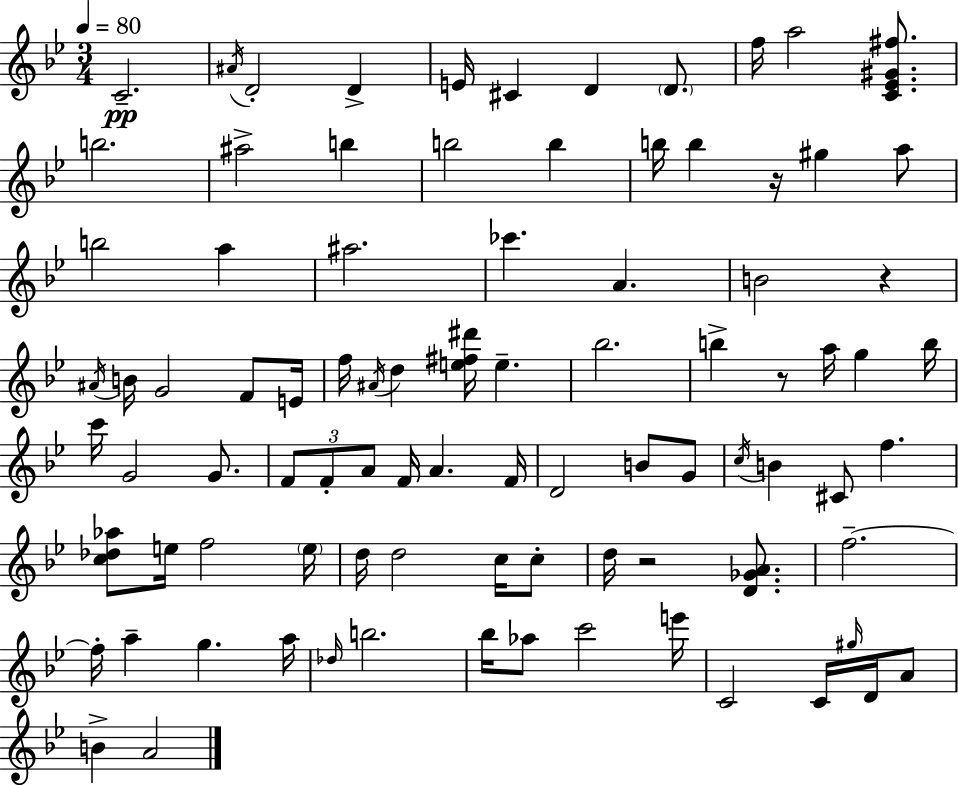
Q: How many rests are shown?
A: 4